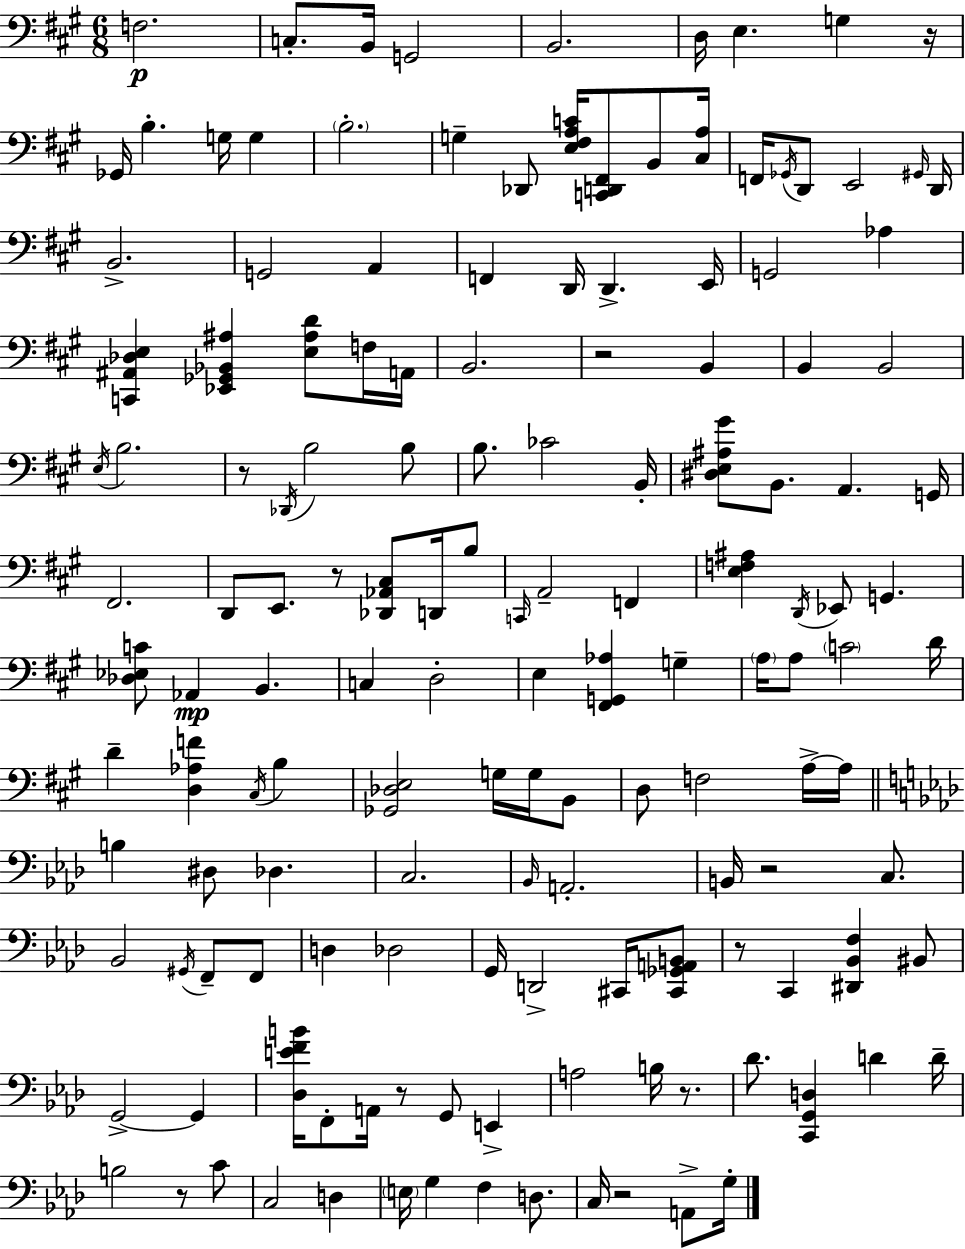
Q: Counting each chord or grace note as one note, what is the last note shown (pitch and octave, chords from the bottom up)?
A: G3